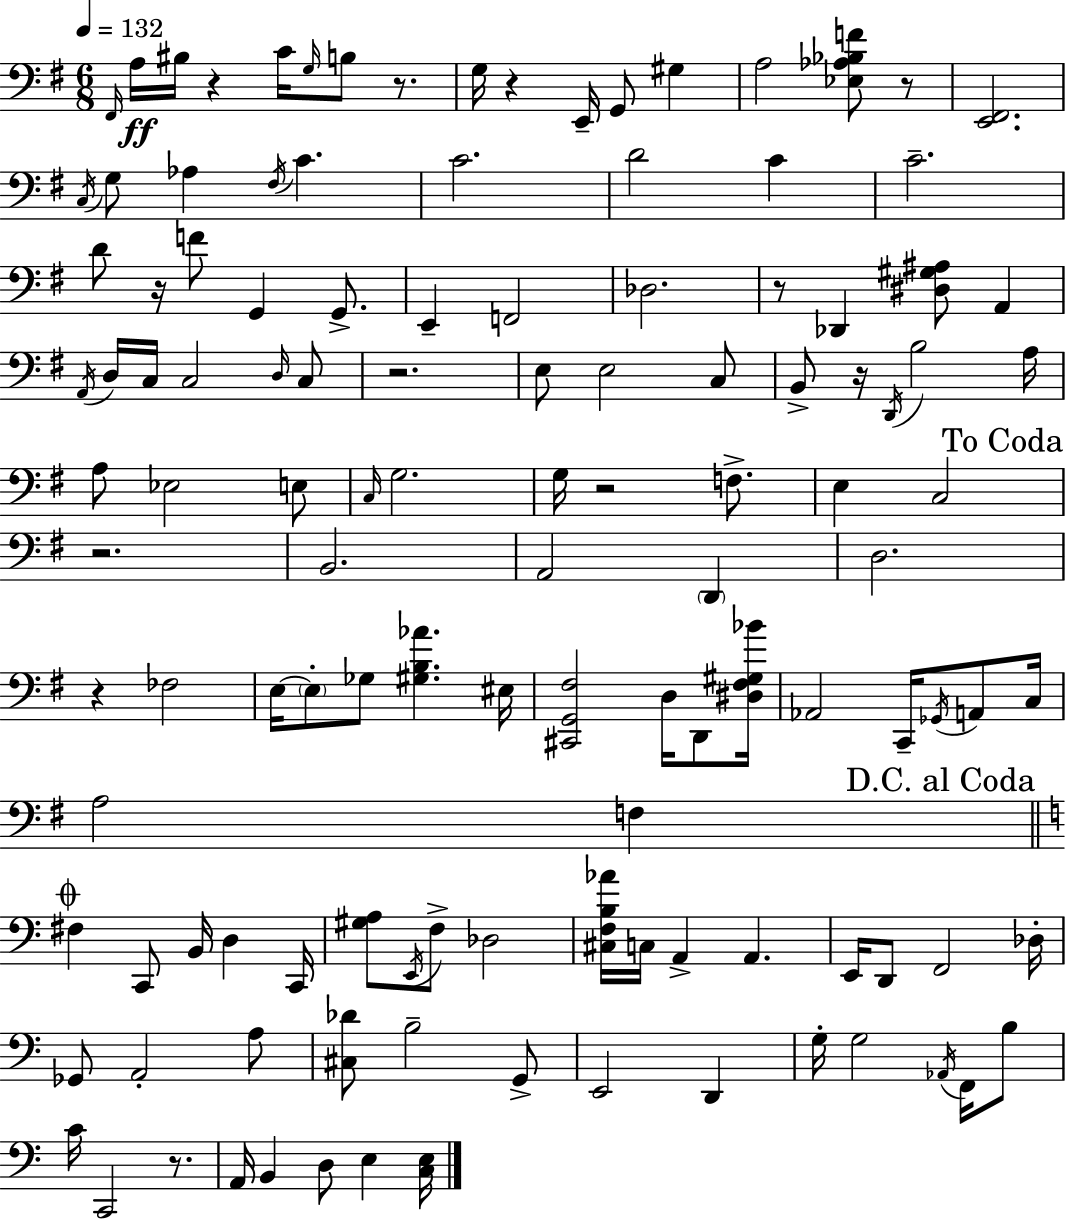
{F#2/s} A3/s B#3/s R/q C4/s {G3/s} B3/e R/e. G3/s R/q E2/s G2/e G#3/q A3/h [Eb3,Ab3,Bb3,F4]/e R/e [E2,F#2]/h. {C3/s} G3/e Ab3/q {F#3/s} C4/q. C4/h. D4/h C4/q C4/h. D4/e R/s F4/e G2/q G2/e. E2/q F2/h Db3/h. R/e Db2/q [D#3,G#3,A#3]/e A2/q {A2/s} D3/s C3/s C3/h {D3/s} C3/e R/h. E3/e E3/h C3/e B2/e R/s {D2/s} B3/h A3/s A3/e Eb3/h E3/e {C3/s} G3/h. G3/s R/h F3/e. E3/q C3/h R/h. B2/h. A2/h D2/q D3/h. R/q Fb3/h E3/s E3/e Gb3/e [G#3,B3,Ab4]/q. E#3/s [C#2,G2,F#3]/h D3/s D2/e [D#3,F#3,G#3,Bb4]/s Ab2/h C2/s {Gb2/s} A2/e C3/s A3/h F3/q F#3/q C2/e B2/s D3/q C2/s [G#3,A3]/e {E2/s} F3/e Db3/h [C#3,F3,B3,Ab4]/s C3/s A2/q A2/q. E2/s D2/e F2/h Db3/s Gb2/e A2/h A3/e [C#3,Db4]/e B3/h G2/e E2/h D2/q G3/s G3/h {Ab2/s} F2/s B3/e C4/s C2/h R/e. A2/s B2/q D3/e E3/q [C3,E3]/s